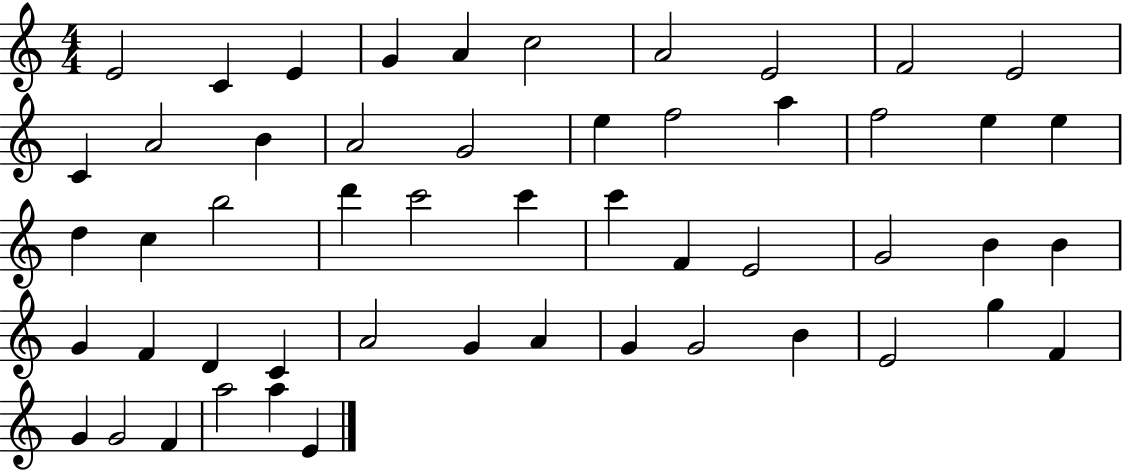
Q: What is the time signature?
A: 4/4